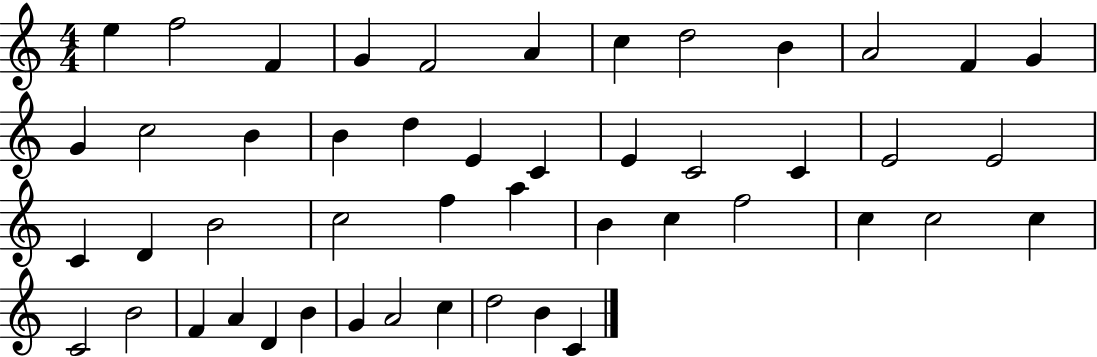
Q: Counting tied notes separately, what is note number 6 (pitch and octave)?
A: A4